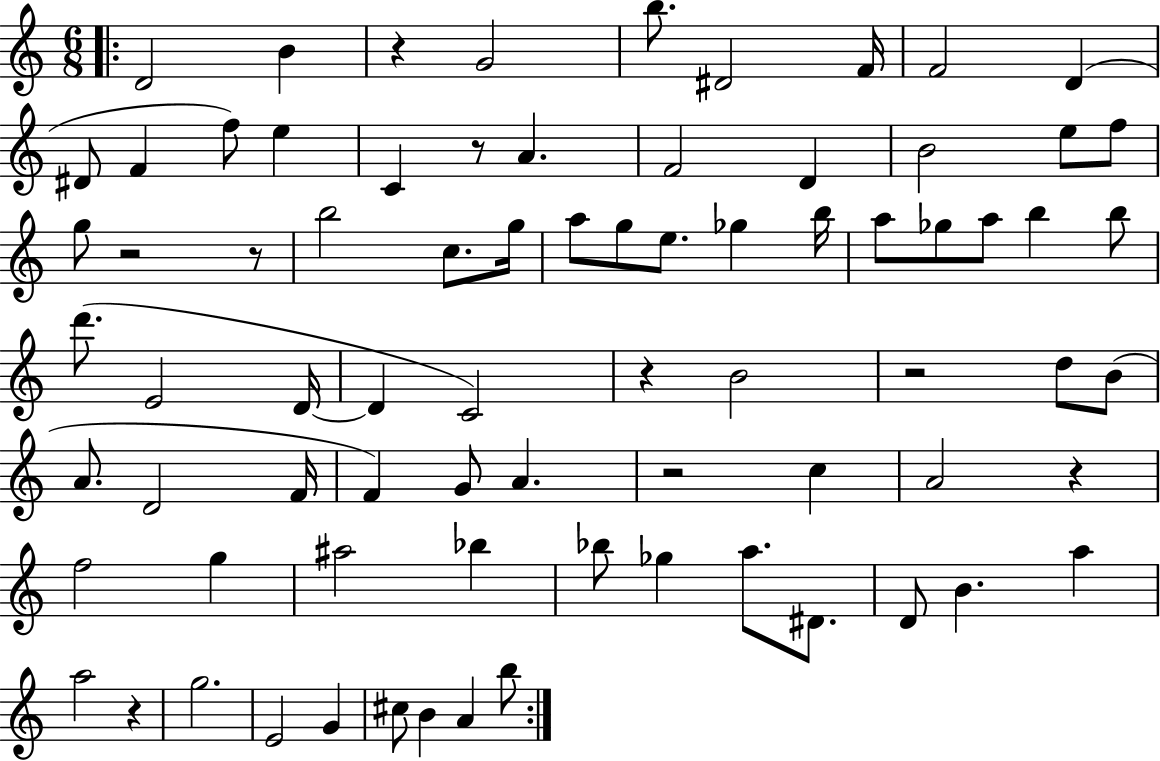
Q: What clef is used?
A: treble